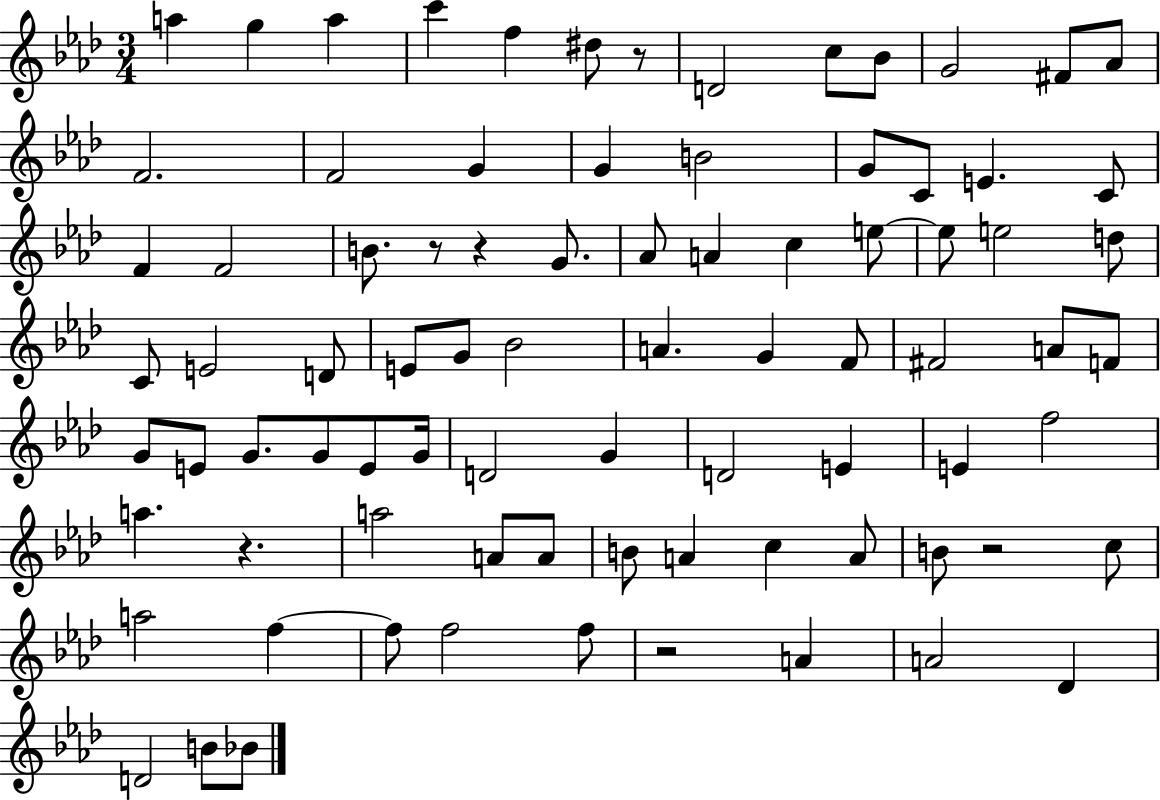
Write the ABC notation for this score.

X:1
T:
M:3/4
L:1/8
K:Ab
=a2 g2 =a2 | c'2 f2 ^d z | =D4 c B | G4 ^F A |
F6 | F4 G2 | G2 =B4 | G C =E3 C |
F2 F4 | =B3/2 z z2 G3/2 | A =A2 c2 =e- | =e =e4 =d |
C =E4 =D | =E G B4 | =A3 G2 F | ^F4 =A =F |
G =E G3/2 G =E G/2 | =D4 G2 | =D4 =E2 | =E2 f4 |
=a3 z3 | =a4 =A =A | =B =A2 c2 =A | =B z4 c |
=a4 f2- | f f4 f | z4 =A2 | =A4 D2 |
=D4 =B _B |]